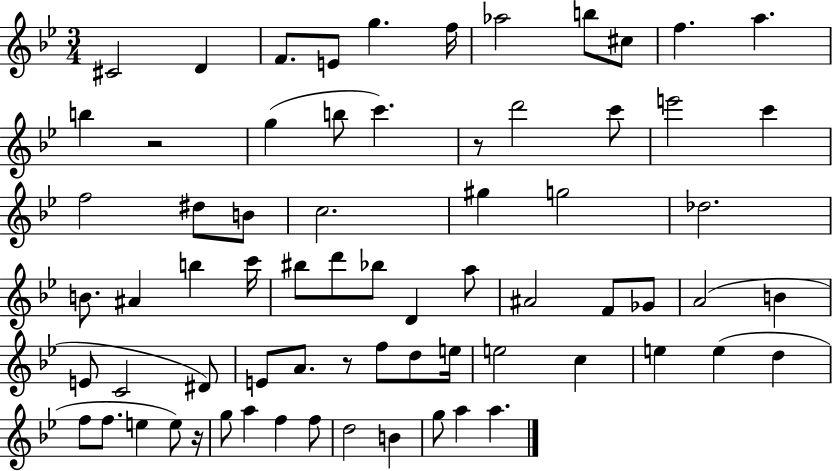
{
  \clef treble
  \numericTimeSignature
  \time 3/4
  \key bes \major
  cis'2 d'4 | f'8. e'8 g''4. f''16 | aes''2 b''8 cis''8 | f''4. a''4. | \break b''4 r2 | g''4( b''8 c'''4.) | r8 d'''2 c'''8 | e'''2 c'''4 | \break f''2 dis''8 b'8 | c''2. | gis''4 g''2 | des''2. | \break b'8. ais'4 b''4 c'''16 | bis''8 d'''8 bes''8 d'4 a''8 | ais'2 f'8 ges'8 | a'2( b'4 | \break e'8 c'2 dis'8) | e'8 a'8. r8 f''8 d''8 e''16 | e''2 c''4 | e''4 e''4( d''4 | \break f''8 f''8. e''4 e''8) r16 | g''8 a''4 f''4 f''8 | d''2 b'4 | g''8 a''4 a''4. | \break \bar "|."
}